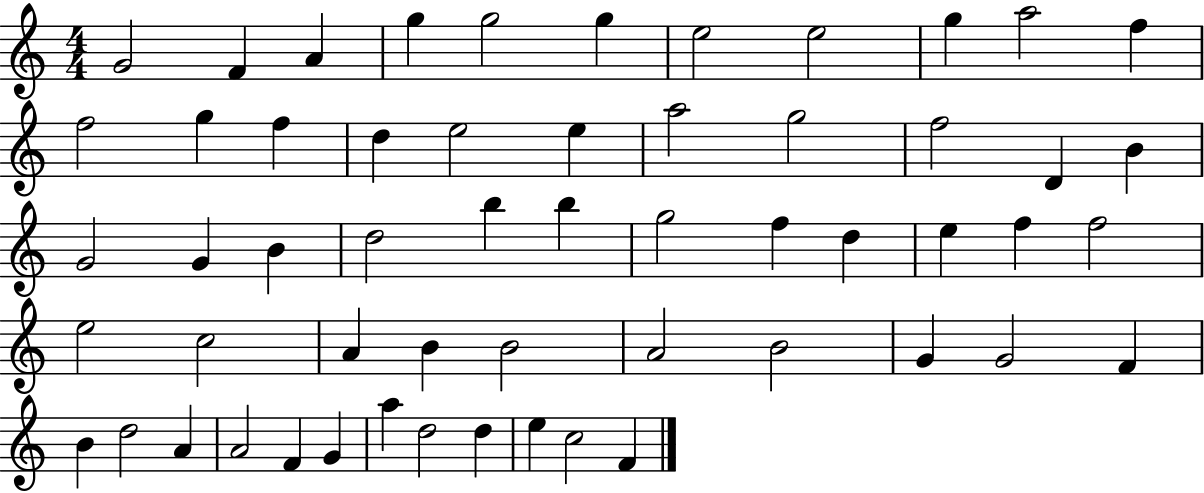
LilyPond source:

{
  \clef treble
  \numericTimeSignature
  \time 4/4
  \key c \major
  g'2 f'4 a'4 | g''4 g''2 g''4 | e''2 e''2 | g''4 a''2 f''4 | \break f''2 g''4 f''4 | d''4 e''2 e''4 | a''2 g''2 | f''2 d'4 b'4 | \break g'2 g'4 b'4 | d''2 b''4 b''4 | g''2 f''4 d''4 | e''4 f''4 f''2 | \break e''2 c''2 | a'4 b'4 b'2 | a'2 b'2 | g'4 g'2 f'4 | \break b'4 d''2 a'4 | a'2 f'4 g'4 | a''4 d''2 d''4 | e''4 c''2 f'4 | \break \bar "|."
}